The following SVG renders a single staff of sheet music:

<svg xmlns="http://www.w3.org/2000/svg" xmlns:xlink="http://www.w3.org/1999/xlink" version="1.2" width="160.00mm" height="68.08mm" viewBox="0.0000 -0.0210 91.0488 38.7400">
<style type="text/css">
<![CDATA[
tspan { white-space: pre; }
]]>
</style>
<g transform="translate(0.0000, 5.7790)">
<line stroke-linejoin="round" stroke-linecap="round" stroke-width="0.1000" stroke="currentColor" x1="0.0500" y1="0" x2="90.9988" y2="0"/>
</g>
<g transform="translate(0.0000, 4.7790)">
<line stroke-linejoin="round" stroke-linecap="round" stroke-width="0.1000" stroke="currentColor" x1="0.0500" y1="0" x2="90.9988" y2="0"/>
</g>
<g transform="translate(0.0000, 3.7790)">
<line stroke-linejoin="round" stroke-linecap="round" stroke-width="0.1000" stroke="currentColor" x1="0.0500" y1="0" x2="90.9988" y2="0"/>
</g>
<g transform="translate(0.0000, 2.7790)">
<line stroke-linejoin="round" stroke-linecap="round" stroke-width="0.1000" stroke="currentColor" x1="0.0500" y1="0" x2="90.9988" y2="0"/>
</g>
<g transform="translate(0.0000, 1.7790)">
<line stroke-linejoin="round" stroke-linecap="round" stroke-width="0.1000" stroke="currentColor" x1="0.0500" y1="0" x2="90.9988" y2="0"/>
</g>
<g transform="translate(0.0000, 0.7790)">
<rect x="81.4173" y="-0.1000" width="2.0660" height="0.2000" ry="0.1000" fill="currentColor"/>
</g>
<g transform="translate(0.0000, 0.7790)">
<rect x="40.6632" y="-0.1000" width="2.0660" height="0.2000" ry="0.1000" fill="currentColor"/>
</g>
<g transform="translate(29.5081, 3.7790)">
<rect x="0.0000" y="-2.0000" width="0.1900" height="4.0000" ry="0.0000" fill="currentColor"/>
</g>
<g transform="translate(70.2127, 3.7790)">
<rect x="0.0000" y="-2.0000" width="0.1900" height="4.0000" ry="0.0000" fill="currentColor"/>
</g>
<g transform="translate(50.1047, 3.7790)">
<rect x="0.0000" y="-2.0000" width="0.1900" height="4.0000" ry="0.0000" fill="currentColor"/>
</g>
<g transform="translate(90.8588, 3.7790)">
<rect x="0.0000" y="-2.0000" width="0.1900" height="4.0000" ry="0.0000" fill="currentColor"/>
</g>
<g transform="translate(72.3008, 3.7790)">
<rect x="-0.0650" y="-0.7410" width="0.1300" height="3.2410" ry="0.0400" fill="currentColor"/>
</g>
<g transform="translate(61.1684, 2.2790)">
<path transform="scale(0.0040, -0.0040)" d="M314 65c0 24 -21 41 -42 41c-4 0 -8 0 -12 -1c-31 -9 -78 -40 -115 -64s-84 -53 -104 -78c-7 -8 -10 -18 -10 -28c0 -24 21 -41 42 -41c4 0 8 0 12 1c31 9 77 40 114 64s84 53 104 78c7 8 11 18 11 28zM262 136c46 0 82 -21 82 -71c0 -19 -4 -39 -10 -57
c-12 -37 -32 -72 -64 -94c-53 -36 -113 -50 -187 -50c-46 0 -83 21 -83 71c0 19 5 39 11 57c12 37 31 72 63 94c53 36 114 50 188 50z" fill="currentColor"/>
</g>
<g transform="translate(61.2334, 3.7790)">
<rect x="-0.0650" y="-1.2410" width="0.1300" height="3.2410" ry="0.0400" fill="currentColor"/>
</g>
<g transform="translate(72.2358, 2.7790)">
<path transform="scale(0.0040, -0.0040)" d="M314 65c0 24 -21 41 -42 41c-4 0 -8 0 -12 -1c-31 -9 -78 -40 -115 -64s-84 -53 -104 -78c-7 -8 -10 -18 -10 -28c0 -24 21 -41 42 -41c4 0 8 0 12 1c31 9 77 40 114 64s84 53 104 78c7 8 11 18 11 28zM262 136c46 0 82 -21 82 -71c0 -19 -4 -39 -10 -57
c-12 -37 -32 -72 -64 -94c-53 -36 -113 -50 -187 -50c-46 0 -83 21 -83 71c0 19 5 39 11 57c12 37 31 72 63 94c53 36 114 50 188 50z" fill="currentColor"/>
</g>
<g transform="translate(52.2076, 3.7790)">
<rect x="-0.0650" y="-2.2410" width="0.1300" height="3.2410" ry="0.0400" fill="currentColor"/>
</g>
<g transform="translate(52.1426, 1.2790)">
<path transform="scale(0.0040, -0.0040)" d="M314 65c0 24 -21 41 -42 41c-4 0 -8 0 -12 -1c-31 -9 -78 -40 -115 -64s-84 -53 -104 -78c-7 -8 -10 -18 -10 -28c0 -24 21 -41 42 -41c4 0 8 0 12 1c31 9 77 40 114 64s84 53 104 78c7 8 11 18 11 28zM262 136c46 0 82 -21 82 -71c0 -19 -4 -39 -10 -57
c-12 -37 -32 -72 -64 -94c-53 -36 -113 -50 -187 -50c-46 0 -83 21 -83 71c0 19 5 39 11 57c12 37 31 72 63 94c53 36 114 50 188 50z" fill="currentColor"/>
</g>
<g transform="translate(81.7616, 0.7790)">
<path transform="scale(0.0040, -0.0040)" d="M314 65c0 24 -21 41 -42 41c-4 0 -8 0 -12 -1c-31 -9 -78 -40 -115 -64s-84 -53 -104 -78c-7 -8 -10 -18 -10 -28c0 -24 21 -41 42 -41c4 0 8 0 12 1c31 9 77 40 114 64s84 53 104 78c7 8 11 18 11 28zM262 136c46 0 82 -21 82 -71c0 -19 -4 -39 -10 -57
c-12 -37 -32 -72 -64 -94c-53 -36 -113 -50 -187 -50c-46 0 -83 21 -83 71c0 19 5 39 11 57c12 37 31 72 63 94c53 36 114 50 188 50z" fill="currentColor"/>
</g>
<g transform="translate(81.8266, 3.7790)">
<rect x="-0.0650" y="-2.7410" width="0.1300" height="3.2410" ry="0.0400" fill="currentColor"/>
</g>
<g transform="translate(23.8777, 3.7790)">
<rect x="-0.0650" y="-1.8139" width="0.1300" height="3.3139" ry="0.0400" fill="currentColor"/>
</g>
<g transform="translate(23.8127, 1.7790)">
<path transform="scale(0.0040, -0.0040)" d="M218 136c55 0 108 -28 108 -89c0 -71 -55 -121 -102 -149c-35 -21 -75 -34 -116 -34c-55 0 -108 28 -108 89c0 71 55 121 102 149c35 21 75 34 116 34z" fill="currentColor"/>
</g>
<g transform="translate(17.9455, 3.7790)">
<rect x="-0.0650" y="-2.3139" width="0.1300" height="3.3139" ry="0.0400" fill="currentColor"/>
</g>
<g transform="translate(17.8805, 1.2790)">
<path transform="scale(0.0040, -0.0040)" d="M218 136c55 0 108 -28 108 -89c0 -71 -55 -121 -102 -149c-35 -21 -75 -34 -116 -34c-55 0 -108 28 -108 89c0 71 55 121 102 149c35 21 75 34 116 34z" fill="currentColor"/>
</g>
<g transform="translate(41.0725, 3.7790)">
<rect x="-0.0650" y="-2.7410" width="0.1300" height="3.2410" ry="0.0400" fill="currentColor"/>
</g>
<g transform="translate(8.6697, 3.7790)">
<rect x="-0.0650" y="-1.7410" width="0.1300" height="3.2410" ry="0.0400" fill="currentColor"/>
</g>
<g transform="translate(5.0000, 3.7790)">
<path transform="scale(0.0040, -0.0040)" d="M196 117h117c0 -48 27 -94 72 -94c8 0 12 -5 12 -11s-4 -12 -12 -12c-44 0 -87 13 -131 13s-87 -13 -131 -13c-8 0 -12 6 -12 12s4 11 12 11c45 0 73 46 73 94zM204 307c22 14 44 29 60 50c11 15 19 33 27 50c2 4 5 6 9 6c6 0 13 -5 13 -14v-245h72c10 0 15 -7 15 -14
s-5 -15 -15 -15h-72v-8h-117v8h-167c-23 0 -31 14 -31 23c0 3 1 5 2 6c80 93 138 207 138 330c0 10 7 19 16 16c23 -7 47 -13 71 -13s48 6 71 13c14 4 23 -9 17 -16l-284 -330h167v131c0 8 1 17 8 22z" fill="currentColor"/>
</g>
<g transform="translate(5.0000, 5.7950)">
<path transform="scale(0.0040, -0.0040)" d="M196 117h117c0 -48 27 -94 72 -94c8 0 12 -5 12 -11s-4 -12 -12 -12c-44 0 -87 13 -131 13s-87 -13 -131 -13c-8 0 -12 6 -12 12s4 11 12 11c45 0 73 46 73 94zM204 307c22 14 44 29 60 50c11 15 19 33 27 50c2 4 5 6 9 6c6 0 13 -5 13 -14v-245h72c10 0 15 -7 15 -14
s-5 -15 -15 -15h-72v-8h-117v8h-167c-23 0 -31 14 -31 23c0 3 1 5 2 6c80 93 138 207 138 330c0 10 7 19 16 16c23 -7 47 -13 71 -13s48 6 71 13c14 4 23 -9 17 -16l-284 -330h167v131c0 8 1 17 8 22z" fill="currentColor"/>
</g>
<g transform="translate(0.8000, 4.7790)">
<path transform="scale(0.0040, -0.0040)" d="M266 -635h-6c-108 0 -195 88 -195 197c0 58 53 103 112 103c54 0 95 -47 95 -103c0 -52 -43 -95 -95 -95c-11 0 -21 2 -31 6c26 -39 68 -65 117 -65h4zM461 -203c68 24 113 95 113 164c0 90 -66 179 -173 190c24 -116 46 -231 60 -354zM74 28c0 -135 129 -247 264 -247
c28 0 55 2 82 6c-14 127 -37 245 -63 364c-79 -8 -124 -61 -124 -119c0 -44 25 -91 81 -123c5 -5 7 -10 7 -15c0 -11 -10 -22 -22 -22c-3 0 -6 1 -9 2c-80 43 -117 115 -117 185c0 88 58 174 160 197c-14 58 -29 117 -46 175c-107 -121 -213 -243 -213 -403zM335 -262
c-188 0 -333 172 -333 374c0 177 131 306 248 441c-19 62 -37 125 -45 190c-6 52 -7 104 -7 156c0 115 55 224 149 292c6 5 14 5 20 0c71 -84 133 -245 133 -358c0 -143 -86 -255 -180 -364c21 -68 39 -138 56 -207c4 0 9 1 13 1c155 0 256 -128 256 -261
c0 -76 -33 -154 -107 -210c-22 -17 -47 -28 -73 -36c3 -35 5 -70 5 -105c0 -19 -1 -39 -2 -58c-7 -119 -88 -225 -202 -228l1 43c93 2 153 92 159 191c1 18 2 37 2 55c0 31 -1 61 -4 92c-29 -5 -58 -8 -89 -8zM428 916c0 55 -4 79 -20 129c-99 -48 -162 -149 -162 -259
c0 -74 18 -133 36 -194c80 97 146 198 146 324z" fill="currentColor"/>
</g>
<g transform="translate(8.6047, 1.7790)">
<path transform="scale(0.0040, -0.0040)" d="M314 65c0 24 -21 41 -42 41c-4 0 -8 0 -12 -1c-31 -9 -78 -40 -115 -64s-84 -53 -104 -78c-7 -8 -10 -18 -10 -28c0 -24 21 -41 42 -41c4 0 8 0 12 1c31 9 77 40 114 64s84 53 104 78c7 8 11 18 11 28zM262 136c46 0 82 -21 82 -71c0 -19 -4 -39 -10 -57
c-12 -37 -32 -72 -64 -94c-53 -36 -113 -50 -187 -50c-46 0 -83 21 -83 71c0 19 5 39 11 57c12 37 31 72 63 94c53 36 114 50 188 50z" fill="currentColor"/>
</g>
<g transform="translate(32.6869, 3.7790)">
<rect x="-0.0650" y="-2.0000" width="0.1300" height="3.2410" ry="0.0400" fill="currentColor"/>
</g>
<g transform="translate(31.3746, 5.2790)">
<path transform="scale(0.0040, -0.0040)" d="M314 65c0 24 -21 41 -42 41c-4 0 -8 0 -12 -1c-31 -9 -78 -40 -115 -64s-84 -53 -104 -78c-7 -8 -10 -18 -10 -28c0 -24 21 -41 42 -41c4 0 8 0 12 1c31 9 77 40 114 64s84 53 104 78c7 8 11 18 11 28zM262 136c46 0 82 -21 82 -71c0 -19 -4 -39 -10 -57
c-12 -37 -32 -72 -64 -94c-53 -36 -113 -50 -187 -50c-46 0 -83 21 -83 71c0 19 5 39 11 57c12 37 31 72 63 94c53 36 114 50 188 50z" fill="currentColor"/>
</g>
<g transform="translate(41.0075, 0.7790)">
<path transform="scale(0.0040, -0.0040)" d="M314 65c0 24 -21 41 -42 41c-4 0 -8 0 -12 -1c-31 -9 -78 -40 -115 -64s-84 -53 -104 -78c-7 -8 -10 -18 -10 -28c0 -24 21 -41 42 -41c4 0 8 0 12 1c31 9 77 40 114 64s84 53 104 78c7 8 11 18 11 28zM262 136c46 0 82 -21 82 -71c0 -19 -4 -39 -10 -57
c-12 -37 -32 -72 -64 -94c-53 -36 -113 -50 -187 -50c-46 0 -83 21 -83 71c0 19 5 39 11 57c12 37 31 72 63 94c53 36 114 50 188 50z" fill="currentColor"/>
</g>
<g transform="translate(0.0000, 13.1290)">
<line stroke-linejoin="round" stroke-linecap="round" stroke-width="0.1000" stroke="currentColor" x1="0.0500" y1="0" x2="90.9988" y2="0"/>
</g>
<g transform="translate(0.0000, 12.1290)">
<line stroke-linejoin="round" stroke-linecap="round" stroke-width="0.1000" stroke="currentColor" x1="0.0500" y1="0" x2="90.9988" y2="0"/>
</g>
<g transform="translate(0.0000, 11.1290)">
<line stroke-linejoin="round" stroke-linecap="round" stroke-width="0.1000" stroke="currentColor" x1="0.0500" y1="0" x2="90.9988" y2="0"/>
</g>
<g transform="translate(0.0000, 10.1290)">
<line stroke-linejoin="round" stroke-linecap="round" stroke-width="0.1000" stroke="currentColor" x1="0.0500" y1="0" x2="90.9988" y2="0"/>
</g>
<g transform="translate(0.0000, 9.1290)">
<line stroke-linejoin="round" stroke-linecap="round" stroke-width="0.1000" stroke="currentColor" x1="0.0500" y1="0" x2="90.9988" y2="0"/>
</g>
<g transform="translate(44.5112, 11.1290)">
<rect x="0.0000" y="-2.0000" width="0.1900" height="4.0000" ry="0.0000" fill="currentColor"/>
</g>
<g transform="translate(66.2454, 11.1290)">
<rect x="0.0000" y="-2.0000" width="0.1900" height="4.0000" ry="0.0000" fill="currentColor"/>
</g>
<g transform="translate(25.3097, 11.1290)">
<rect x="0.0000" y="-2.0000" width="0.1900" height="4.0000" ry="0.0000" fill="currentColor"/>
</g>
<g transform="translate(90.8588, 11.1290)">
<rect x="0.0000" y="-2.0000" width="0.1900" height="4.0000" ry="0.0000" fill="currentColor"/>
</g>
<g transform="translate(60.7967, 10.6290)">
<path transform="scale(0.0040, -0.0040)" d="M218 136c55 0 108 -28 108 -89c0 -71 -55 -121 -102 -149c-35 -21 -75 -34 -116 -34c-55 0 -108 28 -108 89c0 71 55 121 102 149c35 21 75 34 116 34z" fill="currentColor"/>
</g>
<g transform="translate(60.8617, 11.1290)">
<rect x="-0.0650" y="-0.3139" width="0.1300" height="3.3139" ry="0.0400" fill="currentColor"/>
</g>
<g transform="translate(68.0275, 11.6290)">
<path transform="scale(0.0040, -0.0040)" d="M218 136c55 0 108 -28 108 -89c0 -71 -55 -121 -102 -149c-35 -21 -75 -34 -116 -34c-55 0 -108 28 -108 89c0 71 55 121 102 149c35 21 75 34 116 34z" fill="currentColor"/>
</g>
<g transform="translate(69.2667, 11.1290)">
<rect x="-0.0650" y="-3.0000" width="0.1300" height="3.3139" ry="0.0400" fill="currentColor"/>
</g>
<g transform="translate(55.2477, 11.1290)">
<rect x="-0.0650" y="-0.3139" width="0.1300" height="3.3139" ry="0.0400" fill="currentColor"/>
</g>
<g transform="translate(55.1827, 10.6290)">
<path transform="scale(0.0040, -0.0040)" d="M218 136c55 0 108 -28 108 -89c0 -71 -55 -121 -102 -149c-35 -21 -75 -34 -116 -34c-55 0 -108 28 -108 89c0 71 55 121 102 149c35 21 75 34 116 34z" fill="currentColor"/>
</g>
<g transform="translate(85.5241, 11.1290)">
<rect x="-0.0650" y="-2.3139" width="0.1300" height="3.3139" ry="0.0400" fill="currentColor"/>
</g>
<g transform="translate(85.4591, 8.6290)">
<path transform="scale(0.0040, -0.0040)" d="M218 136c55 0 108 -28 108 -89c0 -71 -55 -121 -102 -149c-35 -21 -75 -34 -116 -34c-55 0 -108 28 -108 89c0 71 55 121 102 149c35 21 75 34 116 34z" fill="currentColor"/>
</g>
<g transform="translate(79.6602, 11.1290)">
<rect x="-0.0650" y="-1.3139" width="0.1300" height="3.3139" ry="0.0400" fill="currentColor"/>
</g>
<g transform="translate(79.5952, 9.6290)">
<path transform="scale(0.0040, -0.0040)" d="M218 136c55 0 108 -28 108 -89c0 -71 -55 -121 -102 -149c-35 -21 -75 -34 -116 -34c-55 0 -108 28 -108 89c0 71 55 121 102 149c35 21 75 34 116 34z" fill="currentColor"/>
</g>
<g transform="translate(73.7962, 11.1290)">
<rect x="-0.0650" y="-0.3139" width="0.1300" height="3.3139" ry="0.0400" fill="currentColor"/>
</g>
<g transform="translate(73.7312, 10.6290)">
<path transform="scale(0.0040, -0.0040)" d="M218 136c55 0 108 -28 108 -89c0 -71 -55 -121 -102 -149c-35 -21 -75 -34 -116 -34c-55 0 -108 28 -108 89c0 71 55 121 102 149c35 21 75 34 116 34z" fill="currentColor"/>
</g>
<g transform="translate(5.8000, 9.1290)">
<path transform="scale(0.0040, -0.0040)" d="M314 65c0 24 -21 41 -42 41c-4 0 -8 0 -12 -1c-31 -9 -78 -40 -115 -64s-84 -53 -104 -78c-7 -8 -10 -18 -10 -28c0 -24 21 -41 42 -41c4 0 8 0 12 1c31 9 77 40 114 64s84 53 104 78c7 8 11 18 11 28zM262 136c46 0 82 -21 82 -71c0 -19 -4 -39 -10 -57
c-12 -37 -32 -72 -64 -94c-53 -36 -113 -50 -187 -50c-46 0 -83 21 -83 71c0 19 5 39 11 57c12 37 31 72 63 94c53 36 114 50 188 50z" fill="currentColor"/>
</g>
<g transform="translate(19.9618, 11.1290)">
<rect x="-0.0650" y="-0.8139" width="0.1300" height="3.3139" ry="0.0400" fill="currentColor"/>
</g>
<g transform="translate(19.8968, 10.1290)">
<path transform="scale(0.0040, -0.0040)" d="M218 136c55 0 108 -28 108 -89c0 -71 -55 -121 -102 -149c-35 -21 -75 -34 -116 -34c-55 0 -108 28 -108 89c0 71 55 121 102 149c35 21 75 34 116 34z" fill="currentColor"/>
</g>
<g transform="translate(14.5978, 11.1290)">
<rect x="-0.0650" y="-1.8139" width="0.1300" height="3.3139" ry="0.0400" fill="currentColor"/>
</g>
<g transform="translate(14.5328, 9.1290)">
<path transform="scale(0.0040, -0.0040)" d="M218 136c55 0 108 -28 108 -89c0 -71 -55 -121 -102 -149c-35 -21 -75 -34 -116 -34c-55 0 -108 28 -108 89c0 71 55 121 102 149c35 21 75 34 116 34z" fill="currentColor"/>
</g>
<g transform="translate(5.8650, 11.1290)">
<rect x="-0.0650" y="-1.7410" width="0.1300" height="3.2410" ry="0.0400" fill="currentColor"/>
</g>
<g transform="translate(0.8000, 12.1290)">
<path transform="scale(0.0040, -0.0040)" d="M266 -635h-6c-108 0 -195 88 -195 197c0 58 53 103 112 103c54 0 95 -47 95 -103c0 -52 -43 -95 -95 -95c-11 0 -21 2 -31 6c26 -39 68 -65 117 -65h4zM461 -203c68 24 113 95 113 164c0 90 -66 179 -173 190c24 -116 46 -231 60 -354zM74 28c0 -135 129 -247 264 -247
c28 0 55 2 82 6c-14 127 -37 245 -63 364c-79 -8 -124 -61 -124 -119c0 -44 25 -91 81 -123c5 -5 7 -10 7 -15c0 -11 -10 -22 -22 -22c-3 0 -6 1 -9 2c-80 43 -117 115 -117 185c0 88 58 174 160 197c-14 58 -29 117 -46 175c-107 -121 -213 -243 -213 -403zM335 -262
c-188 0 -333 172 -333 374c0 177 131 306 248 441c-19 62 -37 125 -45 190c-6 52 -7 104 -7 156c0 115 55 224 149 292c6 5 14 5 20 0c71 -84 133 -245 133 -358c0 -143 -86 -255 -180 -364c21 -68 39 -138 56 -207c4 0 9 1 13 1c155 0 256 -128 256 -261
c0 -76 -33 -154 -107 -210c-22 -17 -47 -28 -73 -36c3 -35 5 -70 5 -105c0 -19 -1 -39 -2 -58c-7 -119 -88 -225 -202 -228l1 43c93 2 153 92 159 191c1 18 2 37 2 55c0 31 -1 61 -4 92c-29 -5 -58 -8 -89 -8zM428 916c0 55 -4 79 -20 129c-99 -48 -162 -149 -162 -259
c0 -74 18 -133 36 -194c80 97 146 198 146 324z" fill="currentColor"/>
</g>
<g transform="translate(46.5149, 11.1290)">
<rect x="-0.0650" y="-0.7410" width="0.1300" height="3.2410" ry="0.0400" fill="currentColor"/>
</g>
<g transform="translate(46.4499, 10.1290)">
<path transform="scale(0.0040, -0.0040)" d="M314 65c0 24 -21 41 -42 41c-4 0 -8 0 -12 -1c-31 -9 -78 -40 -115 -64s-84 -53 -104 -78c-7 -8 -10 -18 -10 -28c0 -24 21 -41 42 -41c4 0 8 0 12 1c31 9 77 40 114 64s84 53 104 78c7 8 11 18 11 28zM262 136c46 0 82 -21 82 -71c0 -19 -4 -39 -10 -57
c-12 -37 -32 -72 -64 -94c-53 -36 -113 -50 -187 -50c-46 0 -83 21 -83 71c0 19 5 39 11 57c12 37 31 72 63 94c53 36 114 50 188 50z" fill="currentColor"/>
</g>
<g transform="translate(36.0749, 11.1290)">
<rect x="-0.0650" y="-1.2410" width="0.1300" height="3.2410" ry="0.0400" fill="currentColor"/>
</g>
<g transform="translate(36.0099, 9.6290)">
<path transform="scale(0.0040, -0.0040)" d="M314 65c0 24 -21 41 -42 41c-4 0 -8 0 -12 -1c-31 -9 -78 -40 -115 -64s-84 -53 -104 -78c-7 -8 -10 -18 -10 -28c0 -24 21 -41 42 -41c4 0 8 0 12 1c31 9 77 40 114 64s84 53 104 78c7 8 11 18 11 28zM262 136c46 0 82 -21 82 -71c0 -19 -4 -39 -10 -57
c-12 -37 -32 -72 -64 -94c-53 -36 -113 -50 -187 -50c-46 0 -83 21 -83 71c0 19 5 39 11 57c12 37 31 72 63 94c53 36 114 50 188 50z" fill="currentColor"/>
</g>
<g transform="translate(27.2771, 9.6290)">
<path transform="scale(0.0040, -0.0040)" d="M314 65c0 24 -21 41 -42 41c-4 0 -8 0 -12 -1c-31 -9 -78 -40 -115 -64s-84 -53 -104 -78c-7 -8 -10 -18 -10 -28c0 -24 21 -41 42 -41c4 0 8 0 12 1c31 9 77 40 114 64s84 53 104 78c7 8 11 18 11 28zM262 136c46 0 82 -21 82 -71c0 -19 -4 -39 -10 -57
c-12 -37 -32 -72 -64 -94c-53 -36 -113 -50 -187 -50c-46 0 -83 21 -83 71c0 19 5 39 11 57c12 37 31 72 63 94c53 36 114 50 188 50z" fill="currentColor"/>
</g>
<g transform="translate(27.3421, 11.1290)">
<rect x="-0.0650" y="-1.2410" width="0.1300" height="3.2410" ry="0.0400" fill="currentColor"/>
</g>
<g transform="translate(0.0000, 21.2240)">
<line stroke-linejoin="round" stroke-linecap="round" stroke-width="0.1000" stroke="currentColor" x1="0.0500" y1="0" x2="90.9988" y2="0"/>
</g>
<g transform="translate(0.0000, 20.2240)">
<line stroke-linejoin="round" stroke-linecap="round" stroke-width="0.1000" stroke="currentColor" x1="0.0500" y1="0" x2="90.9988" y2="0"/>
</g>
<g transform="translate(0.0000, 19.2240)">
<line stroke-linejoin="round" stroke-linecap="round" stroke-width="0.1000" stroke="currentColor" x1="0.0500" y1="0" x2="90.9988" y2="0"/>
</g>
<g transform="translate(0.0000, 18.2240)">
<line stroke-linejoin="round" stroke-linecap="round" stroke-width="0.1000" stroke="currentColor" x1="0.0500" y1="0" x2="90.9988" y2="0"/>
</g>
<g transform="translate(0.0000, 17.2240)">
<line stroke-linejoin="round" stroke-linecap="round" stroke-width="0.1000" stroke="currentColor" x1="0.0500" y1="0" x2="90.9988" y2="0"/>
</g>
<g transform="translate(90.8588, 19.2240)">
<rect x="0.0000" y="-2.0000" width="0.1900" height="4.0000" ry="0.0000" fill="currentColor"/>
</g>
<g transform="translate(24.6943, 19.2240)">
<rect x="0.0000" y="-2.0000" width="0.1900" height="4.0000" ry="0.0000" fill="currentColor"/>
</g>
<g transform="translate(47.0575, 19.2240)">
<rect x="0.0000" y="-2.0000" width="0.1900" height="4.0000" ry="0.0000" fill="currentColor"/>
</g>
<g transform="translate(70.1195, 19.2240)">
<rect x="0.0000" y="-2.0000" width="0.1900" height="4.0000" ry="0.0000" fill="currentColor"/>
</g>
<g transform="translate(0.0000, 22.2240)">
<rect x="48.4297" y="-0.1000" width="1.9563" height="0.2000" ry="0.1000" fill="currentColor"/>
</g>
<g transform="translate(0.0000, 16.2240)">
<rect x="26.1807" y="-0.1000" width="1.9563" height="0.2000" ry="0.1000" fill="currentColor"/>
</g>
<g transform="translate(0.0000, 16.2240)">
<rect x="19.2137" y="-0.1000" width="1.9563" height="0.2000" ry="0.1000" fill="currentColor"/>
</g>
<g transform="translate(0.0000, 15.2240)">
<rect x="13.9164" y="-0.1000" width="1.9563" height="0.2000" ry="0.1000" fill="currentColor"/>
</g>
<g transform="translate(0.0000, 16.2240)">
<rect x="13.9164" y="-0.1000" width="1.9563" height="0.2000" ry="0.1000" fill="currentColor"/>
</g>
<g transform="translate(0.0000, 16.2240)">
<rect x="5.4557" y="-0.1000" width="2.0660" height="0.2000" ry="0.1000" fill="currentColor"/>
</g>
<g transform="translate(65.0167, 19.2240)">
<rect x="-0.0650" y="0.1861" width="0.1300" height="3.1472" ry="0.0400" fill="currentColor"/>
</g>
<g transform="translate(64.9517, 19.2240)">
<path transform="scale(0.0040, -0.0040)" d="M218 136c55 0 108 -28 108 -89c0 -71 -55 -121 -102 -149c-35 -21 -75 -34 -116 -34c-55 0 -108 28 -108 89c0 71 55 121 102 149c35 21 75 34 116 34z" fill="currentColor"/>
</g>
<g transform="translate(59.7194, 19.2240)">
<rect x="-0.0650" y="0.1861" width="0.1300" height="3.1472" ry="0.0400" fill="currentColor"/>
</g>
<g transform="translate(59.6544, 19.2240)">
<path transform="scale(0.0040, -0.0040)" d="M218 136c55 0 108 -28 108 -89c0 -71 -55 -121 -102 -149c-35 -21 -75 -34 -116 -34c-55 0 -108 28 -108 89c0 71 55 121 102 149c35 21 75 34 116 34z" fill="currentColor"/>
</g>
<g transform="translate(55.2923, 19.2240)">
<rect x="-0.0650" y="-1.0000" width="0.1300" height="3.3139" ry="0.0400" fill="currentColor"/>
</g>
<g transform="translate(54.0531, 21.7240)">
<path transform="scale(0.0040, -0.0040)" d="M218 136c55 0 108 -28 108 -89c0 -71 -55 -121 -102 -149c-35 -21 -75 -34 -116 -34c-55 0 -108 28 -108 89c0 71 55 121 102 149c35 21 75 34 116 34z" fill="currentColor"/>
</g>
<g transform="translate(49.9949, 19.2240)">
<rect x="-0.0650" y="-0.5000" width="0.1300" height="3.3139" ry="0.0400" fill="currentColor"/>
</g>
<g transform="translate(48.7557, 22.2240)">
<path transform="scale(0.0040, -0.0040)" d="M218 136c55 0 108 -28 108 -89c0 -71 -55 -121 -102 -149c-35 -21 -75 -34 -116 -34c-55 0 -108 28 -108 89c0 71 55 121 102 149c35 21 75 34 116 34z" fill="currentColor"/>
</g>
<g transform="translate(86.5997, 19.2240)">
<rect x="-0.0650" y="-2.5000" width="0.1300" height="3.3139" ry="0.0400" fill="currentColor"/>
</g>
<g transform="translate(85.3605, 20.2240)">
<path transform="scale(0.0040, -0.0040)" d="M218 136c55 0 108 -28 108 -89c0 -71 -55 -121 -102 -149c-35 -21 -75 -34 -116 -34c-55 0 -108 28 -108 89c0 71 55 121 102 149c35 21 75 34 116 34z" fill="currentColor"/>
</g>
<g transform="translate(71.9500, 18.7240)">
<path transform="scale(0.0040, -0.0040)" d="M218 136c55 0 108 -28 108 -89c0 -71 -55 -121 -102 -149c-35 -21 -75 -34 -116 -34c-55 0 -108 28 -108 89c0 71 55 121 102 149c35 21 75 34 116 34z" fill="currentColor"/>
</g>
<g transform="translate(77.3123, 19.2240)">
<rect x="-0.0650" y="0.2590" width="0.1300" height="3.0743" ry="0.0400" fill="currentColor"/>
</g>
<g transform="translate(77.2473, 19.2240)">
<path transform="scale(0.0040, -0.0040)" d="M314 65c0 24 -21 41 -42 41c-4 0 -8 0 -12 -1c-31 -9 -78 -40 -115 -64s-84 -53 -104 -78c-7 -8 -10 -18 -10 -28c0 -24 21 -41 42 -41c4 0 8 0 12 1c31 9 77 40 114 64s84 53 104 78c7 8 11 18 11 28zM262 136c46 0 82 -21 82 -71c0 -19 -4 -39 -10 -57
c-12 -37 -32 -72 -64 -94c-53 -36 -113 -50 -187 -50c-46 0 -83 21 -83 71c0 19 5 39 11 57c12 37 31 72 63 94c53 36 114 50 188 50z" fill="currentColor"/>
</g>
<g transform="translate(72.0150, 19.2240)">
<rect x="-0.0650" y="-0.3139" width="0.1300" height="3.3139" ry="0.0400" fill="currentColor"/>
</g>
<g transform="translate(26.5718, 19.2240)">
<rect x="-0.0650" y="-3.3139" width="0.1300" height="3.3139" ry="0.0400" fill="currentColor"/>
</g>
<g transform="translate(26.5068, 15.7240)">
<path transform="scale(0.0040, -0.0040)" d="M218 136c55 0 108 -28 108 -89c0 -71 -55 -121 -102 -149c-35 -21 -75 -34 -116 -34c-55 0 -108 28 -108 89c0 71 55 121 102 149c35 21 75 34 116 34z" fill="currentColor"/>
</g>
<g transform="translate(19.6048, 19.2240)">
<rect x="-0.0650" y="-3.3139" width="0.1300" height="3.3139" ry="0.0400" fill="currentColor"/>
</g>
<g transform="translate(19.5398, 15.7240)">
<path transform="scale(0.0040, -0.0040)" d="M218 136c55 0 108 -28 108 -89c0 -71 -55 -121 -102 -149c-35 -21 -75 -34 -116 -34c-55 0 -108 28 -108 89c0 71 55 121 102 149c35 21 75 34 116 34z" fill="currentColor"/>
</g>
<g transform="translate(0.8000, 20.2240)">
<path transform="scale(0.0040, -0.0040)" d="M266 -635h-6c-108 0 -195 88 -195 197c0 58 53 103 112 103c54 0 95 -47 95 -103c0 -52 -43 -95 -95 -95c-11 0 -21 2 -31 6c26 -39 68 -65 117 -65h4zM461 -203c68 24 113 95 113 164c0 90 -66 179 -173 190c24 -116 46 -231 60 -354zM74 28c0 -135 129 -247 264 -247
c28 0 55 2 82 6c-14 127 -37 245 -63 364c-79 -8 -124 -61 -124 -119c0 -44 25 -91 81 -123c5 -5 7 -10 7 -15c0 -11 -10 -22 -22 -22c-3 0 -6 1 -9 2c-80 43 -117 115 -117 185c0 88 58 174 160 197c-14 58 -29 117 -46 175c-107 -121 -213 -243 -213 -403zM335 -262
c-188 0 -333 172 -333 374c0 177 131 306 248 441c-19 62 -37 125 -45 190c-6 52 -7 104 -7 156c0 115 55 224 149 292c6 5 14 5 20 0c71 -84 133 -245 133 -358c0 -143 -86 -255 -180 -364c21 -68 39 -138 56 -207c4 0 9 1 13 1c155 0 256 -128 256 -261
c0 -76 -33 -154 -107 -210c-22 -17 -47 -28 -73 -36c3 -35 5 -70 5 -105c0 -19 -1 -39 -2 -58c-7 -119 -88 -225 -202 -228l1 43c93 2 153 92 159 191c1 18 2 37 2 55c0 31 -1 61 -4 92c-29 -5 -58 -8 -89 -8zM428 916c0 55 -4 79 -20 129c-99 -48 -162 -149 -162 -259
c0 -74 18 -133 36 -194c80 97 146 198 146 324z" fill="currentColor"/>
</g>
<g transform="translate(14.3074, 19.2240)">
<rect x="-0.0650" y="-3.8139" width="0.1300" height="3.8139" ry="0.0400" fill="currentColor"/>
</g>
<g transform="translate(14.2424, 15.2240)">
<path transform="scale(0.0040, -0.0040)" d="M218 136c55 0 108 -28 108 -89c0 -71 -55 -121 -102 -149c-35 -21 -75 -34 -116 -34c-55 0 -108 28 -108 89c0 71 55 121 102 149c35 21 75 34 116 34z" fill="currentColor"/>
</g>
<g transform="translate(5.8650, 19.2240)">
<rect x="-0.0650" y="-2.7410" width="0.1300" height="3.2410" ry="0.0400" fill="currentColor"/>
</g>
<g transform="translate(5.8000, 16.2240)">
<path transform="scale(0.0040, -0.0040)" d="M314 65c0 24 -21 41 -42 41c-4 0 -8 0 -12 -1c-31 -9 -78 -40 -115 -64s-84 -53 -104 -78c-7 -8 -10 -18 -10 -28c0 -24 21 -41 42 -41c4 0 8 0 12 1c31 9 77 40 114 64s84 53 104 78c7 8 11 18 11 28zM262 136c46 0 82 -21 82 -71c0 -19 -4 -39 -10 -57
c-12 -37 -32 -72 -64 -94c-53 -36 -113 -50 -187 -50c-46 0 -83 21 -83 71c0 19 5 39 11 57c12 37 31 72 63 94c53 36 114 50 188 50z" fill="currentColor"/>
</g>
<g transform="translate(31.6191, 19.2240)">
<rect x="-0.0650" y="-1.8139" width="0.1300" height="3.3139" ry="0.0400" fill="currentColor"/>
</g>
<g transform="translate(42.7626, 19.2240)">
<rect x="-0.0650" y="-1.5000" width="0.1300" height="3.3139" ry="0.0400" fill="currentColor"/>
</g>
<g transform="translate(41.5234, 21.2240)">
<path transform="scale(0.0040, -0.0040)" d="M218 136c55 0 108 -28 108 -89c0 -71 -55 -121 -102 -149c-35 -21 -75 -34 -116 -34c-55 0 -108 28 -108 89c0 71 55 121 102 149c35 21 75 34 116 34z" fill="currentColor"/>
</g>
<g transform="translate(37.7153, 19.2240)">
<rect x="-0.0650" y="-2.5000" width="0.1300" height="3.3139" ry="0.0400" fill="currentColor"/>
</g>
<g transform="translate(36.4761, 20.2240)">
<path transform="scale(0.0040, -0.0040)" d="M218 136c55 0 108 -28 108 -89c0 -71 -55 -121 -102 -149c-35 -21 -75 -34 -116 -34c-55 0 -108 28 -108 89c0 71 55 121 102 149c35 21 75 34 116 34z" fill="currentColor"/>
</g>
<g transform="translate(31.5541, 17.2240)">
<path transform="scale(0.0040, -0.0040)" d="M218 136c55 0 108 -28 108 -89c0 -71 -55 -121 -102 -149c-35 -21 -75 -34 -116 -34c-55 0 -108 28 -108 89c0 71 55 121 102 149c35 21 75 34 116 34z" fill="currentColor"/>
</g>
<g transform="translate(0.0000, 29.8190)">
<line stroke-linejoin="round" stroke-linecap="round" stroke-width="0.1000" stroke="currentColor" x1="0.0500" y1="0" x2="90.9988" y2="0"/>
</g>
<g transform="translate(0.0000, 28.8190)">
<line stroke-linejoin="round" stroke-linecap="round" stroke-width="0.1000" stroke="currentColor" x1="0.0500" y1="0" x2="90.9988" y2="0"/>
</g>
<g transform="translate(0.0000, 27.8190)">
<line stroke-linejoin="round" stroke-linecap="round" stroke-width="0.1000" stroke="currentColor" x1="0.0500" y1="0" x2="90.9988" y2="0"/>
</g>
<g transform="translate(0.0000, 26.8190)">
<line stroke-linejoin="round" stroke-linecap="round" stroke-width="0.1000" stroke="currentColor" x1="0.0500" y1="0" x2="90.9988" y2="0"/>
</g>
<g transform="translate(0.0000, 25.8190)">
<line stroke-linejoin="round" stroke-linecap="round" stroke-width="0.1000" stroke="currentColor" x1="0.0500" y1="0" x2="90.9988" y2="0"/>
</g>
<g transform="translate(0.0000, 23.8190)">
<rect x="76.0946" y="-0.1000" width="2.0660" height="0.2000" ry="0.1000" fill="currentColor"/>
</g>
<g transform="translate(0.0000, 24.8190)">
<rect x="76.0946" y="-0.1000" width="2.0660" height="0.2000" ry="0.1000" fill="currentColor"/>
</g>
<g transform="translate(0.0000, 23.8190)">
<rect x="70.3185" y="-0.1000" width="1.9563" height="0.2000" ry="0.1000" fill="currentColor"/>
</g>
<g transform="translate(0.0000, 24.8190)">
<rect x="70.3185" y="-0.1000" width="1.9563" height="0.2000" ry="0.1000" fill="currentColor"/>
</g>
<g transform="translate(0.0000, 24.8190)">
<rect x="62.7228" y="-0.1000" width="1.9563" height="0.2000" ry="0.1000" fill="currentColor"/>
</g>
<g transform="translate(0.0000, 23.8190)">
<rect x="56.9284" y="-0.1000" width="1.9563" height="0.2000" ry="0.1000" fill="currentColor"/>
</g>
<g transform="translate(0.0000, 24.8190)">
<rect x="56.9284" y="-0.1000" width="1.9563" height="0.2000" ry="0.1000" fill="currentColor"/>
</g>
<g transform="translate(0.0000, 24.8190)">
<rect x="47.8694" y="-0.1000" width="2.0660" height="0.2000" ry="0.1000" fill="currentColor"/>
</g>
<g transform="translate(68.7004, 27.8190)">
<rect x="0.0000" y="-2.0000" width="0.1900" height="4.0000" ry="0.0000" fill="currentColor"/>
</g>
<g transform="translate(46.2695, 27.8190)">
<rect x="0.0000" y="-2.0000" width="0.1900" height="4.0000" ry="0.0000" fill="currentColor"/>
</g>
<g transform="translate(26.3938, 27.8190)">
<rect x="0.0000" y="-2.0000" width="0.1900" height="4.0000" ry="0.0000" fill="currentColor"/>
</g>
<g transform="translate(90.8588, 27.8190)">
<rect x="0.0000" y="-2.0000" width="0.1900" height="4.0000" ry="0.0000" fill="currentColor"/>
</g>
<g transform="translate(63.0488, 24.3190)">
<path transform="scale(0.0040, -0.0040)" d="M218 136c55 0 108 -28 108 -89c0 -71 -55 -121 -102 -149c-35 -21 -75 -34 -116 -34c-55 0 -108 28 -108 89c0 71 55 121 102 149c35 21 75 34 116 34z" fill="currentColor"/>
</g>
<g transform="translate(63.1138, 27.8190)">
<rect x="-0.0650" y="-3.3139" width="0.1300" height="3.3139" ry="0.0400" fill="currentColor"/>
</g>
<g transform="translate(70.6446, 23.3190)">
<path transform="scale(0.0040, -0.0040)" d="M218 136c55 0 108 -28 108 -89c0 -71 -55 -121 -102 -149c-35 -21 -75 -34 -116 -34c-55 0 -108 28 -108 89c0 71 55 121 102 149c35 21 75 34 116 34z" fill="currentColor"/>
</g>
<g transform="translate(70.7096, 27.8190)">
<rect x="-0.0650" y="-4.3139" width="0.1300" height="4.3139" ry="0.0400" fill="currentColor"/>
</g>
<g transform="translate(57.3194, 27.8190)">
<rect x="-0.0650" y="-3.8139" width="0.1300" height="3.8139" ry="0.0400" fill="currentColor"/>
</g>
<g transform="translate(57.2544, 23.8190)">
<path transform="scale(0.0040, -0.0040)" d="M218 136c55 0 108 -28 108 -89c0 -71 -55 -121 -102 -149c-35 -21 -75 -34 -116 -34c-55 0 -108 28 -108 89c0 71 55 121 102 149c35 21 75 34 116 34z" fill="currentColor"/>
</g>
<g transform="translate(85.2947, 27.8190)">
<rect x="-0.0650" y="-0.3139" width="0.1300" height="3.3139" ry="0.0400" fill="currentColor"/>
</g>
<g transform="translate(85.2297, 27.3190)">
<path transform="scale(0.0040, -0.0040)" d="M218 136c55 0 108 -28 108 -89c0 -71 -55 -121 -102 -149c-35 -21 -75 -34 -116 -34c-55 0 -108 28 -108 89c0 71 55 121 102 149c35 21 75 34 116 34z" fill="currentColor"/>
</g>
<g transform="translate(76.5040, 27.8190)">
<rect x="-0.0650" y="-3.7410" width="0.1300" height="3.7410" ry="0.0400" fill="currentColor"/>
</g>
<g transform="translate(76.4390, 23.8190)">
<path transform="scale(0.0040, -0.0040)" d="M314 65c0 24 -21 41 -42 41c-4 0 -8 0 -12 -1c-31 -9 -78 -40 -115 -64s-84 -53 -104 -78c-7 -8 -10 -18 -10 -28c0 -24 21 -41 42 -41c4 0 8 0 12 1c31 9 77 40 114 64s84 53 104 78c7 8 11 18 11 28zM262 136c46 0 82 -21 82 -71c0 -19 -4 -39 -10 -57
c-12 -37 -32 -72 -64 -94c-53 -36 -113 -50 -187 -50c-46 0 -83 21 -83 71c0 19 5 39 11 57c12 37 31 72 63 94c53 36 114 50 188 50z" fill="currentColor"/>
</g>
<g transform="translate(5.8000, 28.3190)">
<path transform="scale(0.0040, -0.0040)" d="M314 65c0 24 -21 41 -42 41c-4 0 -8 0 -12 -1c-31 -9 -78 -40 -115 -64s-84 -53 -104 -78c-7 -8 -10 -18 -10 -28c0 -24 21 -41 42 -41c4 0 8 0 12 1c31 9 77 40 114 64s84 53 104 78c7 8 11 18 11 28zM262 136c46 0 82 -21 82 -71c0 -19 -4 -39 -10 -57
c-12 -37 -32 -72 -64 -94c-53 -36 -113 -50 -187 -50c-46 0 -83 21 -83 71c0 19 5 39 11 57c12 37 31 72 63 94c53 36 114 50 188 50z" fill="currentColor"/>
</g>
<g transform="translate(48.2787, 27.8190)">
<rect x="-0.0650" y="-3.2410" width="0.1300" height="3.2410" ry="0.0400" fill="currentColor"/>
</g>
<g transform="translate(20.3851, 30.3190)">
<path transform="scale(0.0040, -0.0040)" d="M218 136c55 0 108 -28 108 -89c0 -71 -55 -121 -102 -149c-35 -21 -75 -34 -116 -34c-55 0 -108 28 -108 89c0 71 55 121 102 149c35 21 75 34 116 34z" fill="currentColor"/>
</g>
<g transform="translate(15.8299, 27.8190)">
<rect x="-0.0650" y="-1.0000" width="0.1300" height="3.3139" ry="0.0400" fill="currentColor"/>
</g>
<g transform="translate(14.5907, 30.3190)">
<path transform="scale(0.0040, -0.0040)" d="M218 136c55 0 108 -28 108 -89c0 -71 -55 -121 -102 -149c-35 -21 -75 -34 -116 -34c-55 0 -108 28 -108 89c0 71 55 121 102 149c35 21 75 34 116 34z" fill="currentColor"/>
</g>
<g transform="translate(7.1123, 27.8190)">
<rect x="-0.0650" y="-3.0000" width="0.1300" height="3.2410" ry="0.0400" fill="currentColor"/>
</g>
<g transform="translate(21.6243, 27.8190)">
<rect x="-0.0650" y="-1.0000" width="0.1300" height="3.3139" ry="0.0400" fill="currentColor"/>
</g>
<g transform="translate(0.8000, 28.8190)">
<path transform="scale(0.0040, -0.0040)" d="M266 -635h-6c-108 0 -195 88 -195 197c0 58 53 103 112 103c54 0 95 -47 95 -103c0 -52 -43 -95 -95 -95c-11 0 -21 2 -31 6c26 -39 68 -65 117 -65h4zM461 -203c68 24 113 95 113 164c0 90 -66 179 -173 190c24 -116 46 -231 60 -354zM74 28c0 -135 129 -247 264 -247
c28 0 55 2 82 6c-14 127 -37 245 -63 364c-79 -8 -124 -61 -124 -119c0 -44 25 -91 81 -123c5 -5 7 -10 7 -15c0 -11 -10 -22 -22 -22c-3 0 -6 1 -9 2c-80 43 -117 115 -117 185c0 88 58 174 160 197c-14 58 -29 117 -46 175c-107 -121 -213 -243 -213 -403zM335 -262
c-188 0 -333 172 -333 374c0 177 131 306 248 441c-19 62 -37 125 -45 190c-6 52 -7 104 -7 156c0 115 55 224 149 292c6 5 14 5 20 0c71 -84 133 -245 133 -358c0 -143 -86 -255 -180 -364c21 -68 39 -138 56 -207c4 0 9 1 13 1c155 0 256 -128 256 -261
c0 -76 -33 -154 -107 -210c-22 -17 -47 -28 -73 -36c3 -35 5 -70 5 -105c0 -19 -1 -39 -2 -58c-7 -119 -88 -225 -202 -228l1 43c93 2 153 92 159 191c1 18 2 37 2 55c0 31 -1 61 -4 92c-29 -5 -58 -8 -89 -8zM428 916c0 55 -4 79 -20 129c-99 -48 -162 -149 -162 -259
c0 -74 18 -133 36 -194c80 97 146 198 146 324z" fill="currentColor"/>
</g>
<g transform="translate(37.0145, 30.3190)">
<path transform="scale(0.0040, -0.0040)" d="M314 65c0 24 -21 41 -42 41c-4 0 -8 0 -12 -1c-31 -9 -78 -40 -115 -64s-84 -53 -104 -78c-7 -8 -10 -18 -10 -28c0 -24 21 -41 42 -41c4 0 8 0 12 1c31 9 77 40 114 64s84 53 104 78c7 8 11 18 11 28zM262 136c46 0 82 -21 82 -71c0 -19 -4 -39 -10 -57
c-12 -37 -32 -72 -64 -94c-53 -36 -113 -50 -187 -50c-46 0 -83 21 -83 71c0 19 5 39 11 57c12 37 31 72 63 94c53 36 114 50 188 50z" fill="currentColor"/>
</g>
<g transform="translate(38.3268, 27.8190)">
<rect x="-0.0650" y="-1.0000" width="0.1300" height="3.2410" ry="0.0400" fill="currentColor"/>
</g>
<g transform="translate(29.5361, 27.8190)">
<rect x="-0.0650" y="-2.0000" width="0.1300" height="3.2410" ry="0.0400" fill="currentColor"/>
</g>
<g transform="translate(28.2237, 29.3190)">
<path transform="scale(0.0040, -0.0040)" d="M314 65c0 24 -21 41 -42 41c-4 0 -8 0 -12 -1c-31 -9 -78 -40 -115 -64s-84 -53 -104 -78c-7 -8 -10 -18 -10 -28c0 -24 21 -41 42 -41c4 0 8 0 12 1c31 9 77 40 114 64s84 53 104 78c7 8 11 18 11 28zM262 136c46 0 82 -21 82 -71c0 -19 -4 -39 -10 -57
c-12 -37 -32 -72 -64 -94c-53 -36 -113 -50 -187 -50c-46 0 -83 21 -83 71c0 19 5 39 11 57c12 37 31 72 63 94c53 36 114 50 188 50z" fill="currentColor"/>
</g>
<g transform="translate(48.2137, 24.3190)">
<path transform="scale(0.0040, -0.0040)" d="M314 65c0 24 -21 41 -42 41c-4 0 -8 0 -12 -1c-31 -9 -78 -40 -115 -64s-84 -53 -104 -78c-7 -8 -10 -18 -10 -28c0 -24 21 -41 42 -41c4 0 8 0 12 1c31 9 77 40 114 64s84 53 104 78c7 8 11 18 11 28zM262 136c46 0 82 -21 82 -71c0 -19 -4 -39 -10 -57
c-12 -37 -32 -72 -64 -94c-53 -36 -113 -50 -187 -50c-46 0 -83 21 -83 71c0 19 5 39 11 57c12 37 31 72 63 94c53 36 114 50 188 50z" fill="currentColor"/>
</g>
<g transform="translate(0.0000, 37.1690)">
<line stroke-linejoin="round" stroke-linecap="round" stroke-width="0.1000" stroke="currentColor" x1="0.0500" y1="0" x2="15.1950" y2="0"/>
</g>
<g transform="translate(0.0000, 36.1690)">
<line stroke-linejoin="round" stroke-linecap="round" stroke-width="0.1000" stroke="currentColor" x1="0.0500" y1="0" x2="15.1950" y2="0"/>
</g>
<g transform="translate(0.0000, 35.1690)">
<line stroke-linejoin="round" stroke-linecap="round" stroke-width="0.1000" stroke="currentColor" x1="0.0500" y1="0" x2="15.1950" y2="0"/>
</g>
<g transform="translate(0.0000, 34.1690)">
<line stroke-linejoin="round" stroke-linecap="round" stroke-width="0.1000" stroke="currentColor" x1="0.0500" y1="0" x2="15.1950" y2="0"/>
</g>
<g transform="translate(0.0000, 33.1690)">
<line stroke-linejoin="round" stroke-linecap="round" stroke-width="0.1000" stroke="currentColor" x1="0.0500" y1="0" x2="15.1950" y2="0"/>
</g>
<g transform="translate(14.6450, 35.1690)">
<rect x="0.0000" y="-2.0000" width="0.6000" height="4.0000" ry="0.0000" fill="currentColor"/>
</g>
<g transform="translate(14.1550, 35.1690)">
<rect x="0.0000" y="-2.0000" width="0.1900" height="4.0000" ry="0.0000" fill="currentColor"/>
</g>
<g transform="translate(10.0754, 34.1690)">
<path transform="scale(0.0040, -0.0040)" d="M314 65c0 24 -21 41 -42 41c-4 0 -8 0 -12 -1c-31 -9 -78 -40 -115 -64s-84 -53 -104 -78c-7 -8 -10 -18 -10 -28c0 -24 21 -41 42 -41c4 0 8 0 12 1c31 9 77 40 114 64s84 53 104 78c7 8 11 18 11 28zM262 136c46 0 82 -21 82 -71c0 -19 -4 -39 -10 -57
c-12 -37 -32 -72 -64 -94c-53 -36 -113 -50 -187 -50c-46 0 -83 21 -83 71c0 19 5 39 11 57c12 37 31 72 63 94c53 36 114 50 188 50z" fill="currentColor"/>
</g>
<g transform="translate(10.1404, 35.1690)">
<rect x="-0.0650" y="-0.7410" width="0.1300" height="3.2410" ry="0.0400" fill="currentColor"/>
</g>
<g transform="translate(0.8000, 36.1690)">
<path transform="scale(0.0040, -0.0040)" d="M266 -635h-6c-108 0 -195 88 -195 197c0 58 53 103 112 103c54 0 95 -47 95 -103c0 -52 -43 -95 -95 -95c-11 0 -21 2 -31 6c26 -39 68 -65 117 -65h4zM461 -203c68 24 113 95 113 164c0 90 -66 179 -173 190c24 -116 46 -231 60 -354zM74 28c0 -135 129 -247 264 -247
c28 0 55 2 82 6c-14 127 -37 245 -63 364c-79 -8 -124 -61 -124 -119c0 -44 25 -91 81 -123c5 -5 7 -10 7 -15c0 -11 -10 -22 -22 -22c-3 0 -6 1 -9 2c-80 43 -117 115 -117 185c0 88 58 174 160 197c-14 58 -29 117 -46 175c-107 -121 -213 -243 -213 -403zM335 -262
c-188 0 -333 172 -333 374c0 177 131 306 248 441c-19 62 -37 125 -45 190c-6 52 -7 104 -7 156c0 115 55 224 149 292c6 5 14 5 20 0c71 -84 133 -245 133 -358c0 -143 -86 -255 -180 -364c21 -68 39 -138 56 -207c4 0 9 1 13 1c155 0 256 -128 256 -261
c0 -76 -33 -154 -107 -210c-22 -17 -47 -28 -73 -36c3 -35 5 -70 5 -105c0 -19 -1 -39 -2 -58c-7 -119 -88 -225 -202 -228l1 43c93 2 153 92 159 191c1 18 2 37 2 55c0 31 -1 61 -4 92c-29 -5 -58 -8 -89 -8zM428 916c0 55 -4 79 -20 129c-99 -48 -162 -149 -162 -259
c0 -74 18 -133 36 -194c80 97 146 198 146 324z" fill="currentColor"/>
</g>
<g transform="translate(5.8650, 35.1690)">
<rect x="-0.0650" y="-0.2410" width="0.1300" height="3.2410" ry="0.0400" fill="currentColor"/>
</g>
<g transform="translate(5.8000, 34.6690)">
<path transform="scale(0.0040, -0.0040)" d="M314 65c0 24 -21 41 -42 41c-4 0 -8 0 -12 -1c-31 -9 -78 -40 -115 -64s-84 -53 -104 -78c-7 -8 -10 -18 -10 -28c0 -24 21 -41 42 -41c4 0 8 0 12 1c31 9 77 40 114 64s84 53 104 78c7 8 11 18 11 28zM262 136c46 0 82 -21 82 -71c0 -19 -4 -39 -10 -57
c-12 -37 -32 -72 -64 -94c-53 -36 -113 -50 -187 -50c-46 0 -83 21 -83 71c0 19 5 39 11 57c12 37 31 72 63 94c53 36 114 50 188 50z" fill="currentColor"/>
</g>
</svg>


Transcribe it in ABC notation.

X:1
T:
M:4/4
L:1/8
K:C
f4 g2 f2 | F4 a4 | g4 e4 | d4 a4 |
f4 f2 d2 | e4 e4 | d4 c2 c2 | A2 c2 e2 g2 |
a4 c'2 b2 | b2 f2 G2 E2 | C2 D2 B2 B2 | c2 B4 G2 |
A4 D2 D2 | F4 D4 | b4 c'2 b2 | d'2 c'4 c2 |
c4 d4 |]